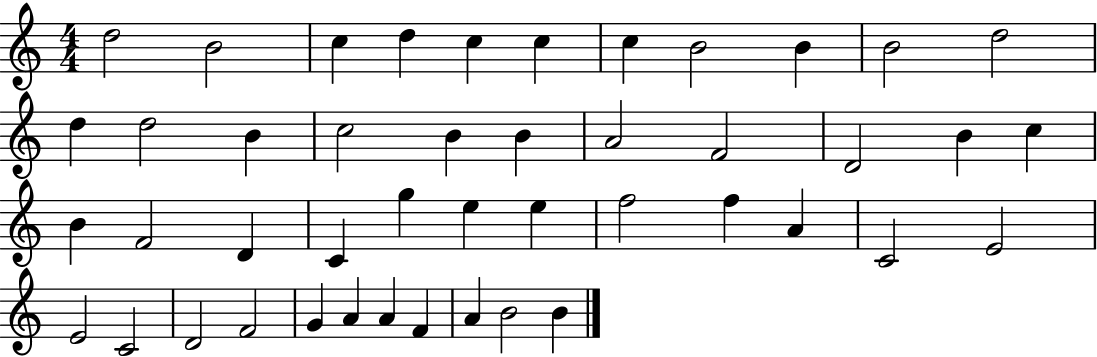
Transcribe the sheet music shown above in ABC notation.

X:1
T:
M:4/4
L:1/8
K:C
d4 B4 | c2 d2 c2 c2 | c2 B4 B2 | B4 d4 |
d2 d4 B2 | c4 B2 B2 | A4 F4 | D4 B2 c2 |
B2 F4 D2 | C2 g2 e2 e2 | f4 f2 A2 | C4 E4 |
E4 C4 | D4 F4 | G2 A2 A2 F2 | A2 B4 B2 |]